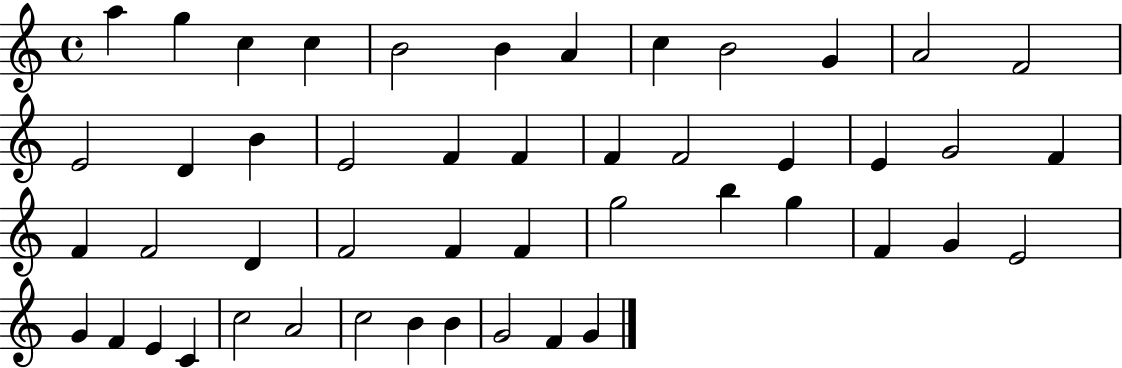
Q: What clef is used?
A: treble